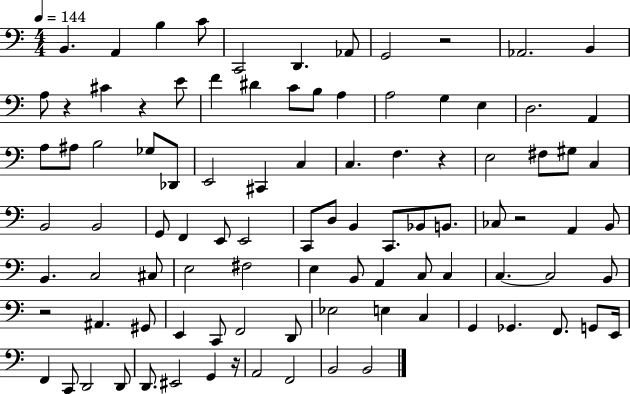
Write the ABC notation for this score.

X:1
T:
M:4/4
L:1/8
Q:1/4=144
K:C clef=bass
B,,3 A,,2 B,2 C | C,,4 D,,3 _A,, | G,,4 z4 | _A,,6 B,,2 |
A, z2 ^C2 z2 E | F2 ^D2 C B, A,2 | A,4 G,2 E,2 | D,6 A,,2 |
A, ^A, B,4 _G, _D,, | E,,4 ^C,,2 =C,2 | C,3 F,3 z2 | E,4 ^F, ^G, C,2 |
B,,4 B,,4 | G,, F,,2 E,, E,,4 | C,, D, B,,2 C,,3/2 _B,, =B,,3/2 | _C, z4 A,,2 B,, |
B,,3 C,4 ^C, | E,4 ^F,4 | E,2 B,, A,,2 C, C,2 | C,3- C,4 B,, |
z4 ^A,,3 ^G,, | E,,2 C,, F,,4 D,, | _E,4 =E,2 C,2 | G,,2 _G,,3 F,,3/2 =G,, E,,/2 |
F,,2 C,, D,,4 D,, | D,,3/2 ^E,,4 G,,2 z/2 | A,,4 F,,4 | B,,4 B,,4 |]